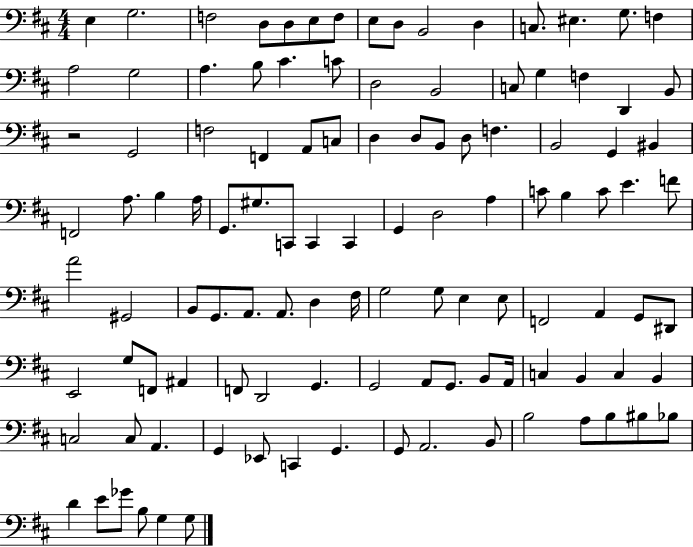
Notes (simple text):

E3/q G3/h. F3/h D3/e D3/e E3/e F3/e E3/e D3/e B2/h D3/q C3/e. E#3/q. G3/e. F3/q A3/h G3/h A3/q. B3/e C#4/q. C4/e D3/h B2/h C3/e G3/q F3/q D2/q B2/e R/h G2/h F3/h F2/q A2/e C3/e D3/q D3/e B2/e D3/e F3/q. B2/h G2/q B#2/q F2/h A3/e. B3/q A3/s G2/e. G#3/e. C2/e C2/q C2/q G2/q D3/h A3/q C4/e B3/q C4/e E4/q. F4/e A4/h G#2/h B2/e G2/e. A2/e. A2/e. D3/q F#3/s G3/h G3/e E3/q E3/e F2/h A2/q G2/e D#2/e E2/h G3/e F2/e A#2/q F2/e D2/h G2/q. G2/h A2/e G2/e. B2/e A2/s C3/q B2/q C3/q B2/q C3/h C3/e A2/q. G2/q Eb2/e C2/q G2/q. G2/e A2/h. B2/e B3/h A3/e B3/e B#3/e Bb3/e D4/q E4/e Gb4/e B3/e G3/q G3/e